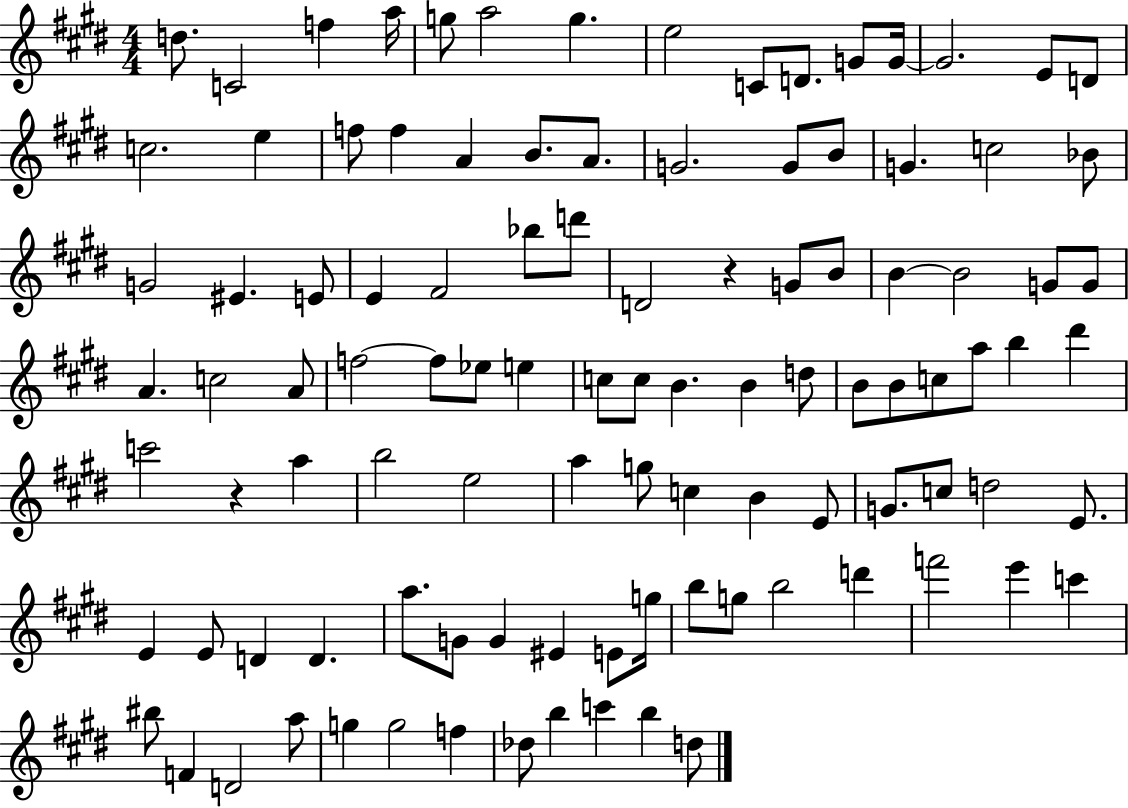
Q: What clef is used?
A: treble